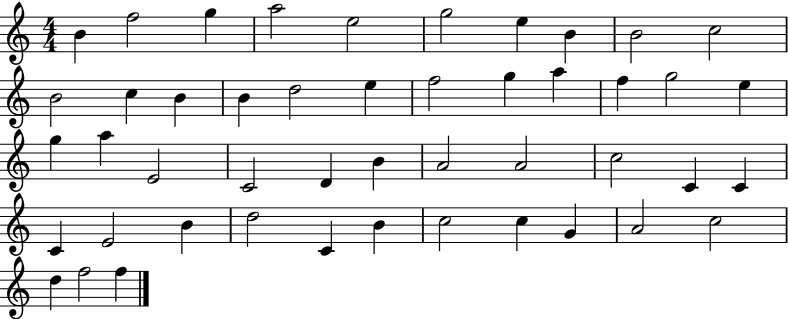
X:1
T:
M:4/4
L:1/8
K:C
B2 f4 g2 | a4 e4 | g4 e2 B2 | B4 c4 |
B4 c2 B2 | B2 d4 e2 | f4 g2 a2 | f2 g4 e2 |
g2 a2 E4 | C4 D2 B2 | A4 A4 | c4 C2 C2 |
C2 E4 B2 | d4 C2 B2 | c4 c2 G2 | A4 c4 |
d2 f4 f2 |]